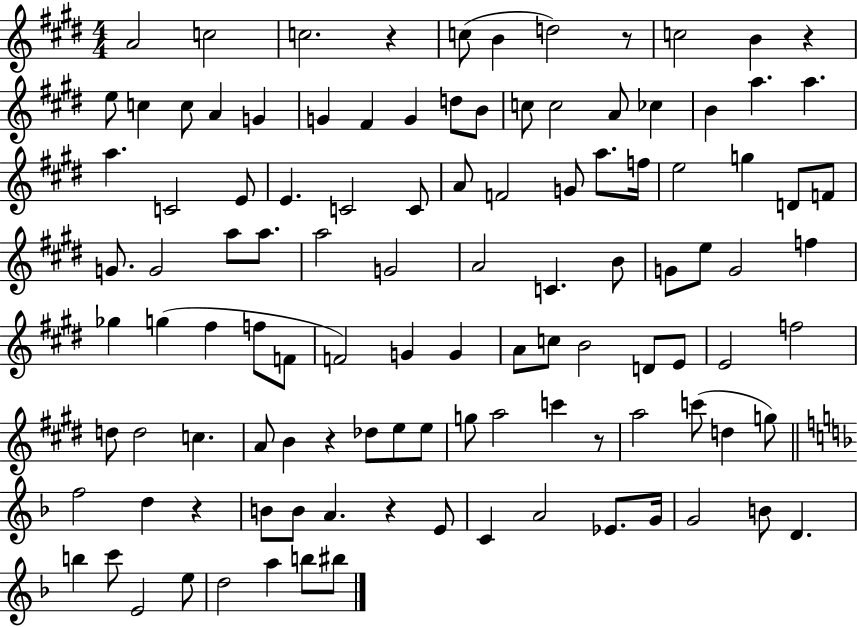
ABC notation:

X:1
T:
M:4/4
L:1/8
K:E
A4 =c4 | =c6 z2 | (=c B2 =d4) z | =c4 B2 z2 |
e =c2 =c A2 =G2 | =G2 F2 =G2 =d B | =c =c4 A _c2 | B2 a3 a3 |
a3 =C4 E | E3 =C4 =C | A =F4 =G a3/2 =f/2 | e4 =g2 =D =F |
=G3/2 =G4 a a3/2 | a4 =G4 | A4 =C3 B | =G e =G4 =f2 |
_g2 (=g2 f2 =f =F | =F4) =G2 =G2 | A =c B4 =D E | E4 =f4 |
=d =d4 =c3 | A B2 z2 _d e e | =g a4 =c'2 z | a4 (=c' =d2 =g) ||
K:Dm
f4 d2 z2 | =B =B A3 z2 E | C2 A4 _E3/2 G/2 | G4 =B D3 |
=b2 c' E4 e | d4 a2 =b ^b |]